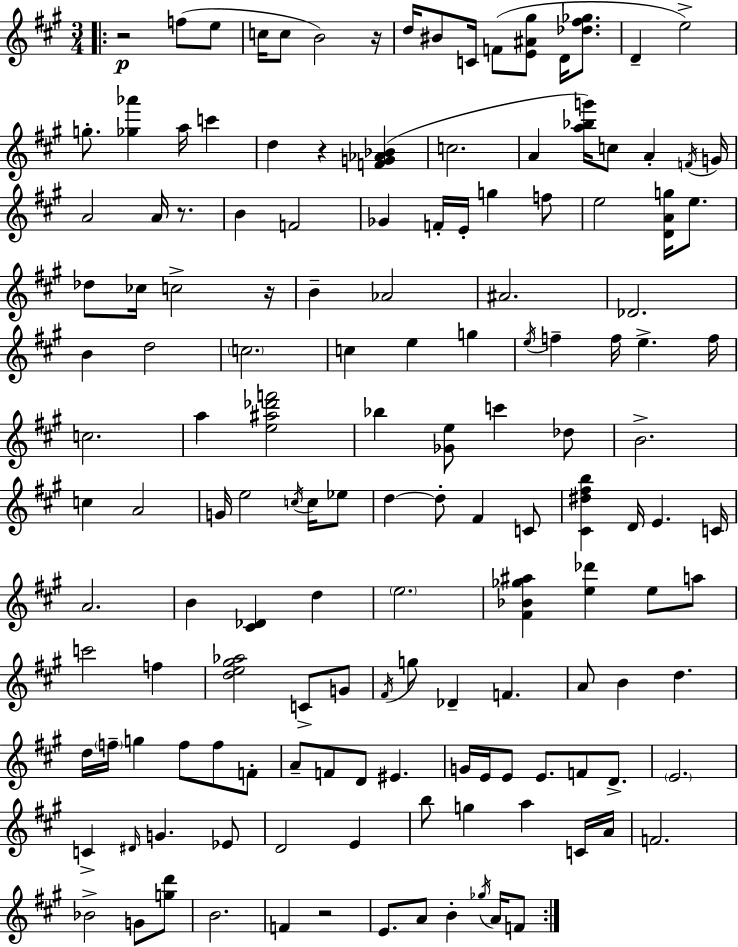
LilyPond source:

{
  \clef treble
  \numericTimeSignature
  \time 3/4
  \key a \major
  \repeat volta 2 { \bar ".|:" r2\p f''8( e''8 | c''16 c''8 b'2) r16 | d''16 bis'8 c'16 f'8( <e' ais' gis''>8 d'16 <des'' fis'' ges''>8. | d'4-- e''2->) | \break g''8.-. <ges'' aes'''>4 a''16 c'''4 | d''4 r4 <f' g' aes' bes'>4( | c''2. | a'4 <a'' bes'' g'''>16) c''8 a'4-. \acciaccatura { f'16 } g'16 | \break a'2 a'16 r8. | b'4 f'2 | ges'4 f'16-. e'16-. g''4 f''8 | e''2 <d' a' g''>16 e''8. | \break des''8 ces''16 c''2-> r16 | b'4-- aes'2 | ais'2. | des'2. | \break b'4 d''2 | \parenthesize c''2. | c''4 e''4 g''4 | \acciaccatura { e''16 } f''4-- f''16 e''4.-> f''16 | \break c''2. | a''4 <e'' ais'' des''' f'''>2 | bes''4 <ges' e''>8 c'''4 des''8 | b'2.-> | \break c''4 a'2 | g'16 e''2 \acciaccatura { c''16 } c''16 ees''8 | d''4~ d''8-. fis'4 c'8 | <cis' dis'' fis'' b''>4 d'16 e'4. c'16 | \break a'2. | b'4 <cis' des'>4 d''4 | \parenthesize e''2. | <fis' bes' ges'' ais''>4 <e'' des'''>4 e''8 a''8 | \break c'''2 f''4 | <d'' e'' gis'' aes''>2 c'8-> g'8 | \acciaccatura { fis'16 } g''8 des'4-- f'4. | a'8 b'4 d''4. | \break d''16 \parenthesize f''16-- g''4 f''8 f''8 f'8-. | a'8-- f'8 d'8 eis'4. | g'16 e'16 e'8 e'8. f'8 d'8.-> | \parenthesize e'2. | \break c'4-> \grace { dis'16 } g'4. ees'8 | d'2 e'4 | b''8 g''4 a''4 c'16 a'16 | f'2. | \break bes'2-> g'8 <g'' d'''>8 | b'2. | f'4 r2 | e'8. a'8 b'4-. \acciaccatura { ges''16 } a'16 f'8 | \break }
}